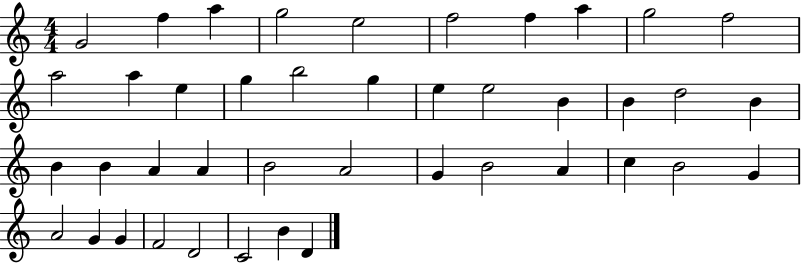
G4/h F5/q A5/q G5/h E5/h F5/h F5/q A5/q G5/h F5/h A5/h A5/q E5/q G5/q B5/h G5/q E5/q E5/h B4/q B4/q D5/h B4/q B4/q B4/q A4/q A4/q B4/h A4/h G4/q B4/h A4/q C5/q B4/h G4/q A4/h G4/q G4/q F4/h D4/h C4/h B4/q D4/q